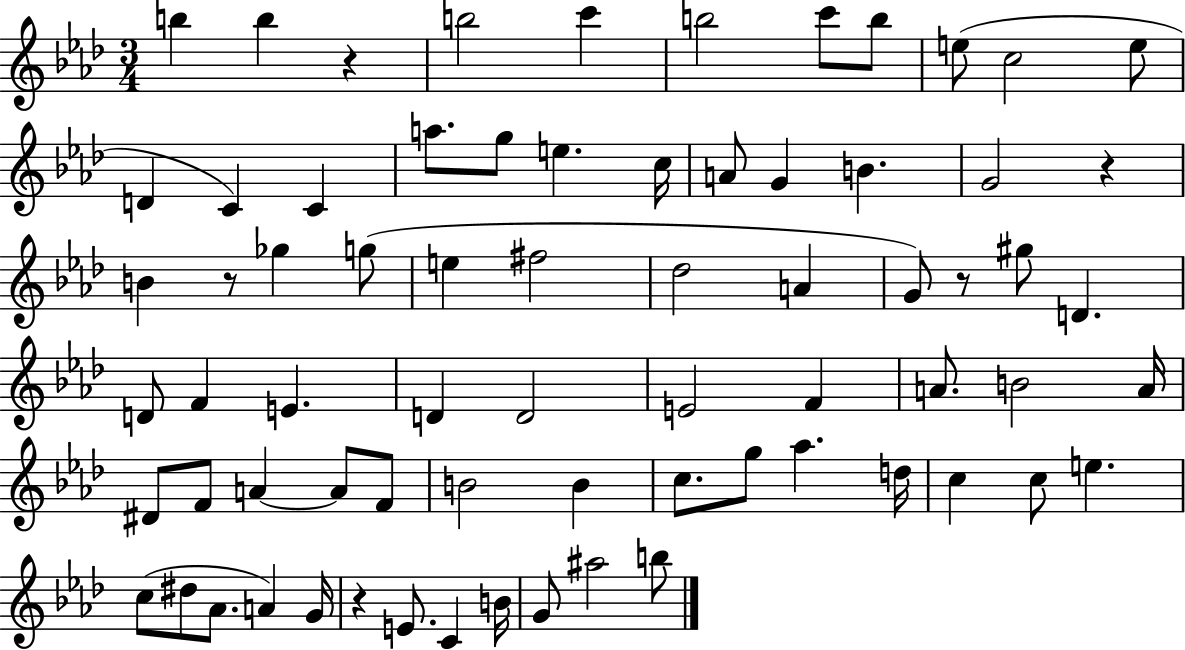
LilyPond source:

{
  \clef treble
  \numericTimeSignature
  \time 3/4
  \key aes \major
  b''4 b''4 r4 | b''2 c'''4 | b''2 c'''8 b''8 | e''8( c''2 e''8 | \break d'4 c'4) c'4 | a''8. g''8 e''4. c''16 | a'8 g'4 b'4. | g'2 r4 | \break b'4 r8 ges''4 g''8( | e''4 fis''2 | des''2 a'4 | g'8) r8 gis''8 d'4. | \break d'8 f'4 e'4. | d'4 d'2 | e'2 f'4 | a'8. b'2 a'16 | \break dis'8 f'8 a'4~ a'8 f'8 | b'2 b'4 | c''8. g''8 aes''4. d''16 | c''4 c''8 e''4. | \break c''8( dis''8 aes'8. a'4) g'16 | r4 e'8. c'4 b'16 | g'8 ais''2 b''8 | \bar "|."
}